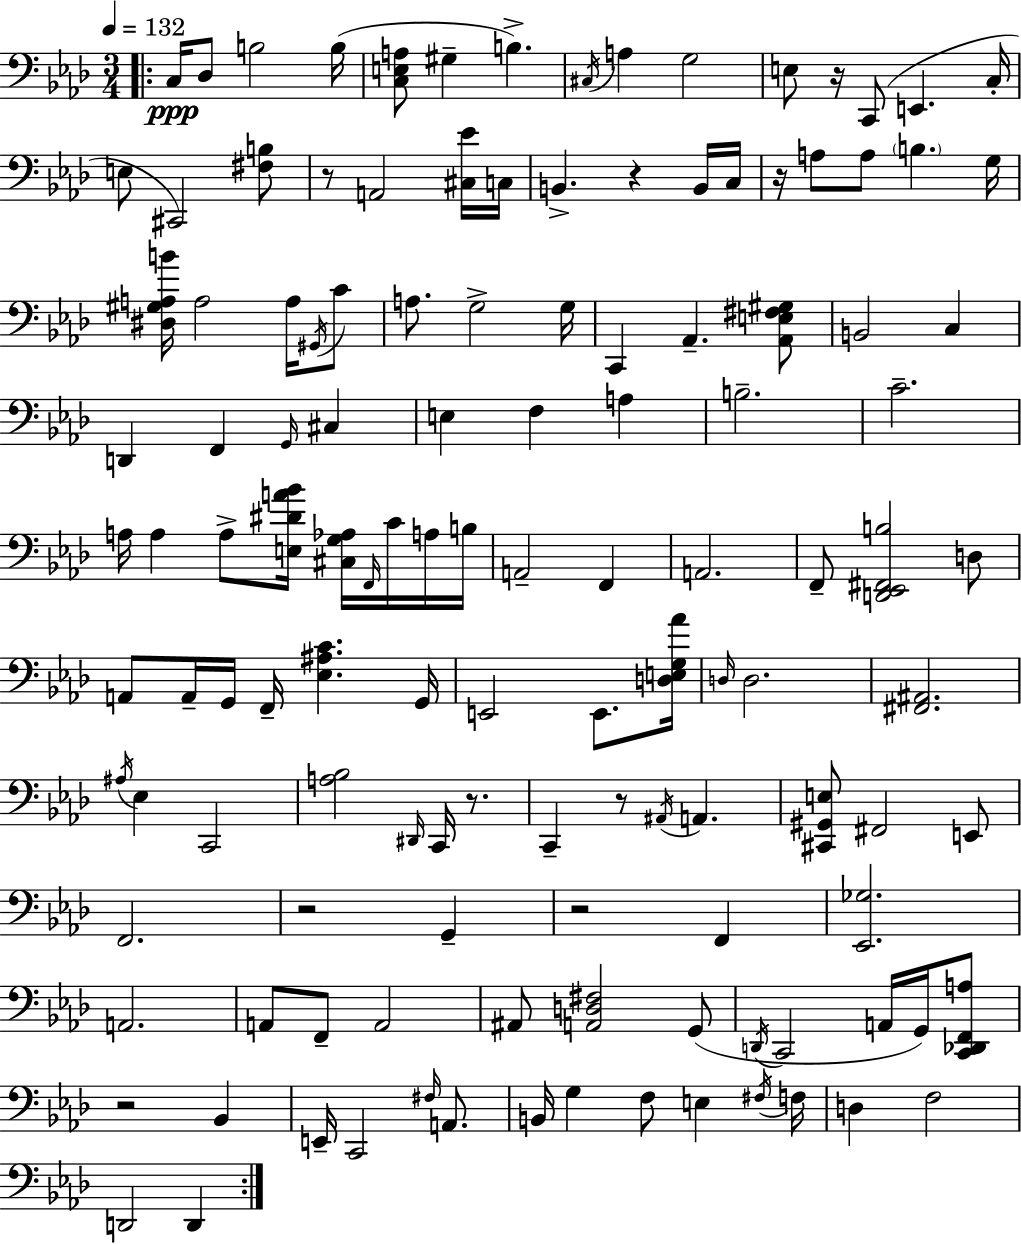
X:1
T:
M:3/4
L:1/8
Q:1/4=132
K:Ab clef=bass
|: !ppp!C,/2 D, =B,4 (=B,/2 | [C,=E,=A,] !tenuto!^G,2 !accent!=B,3) | {/^C,/2} =A,2 G,4 | =E, z/2 (C,, =E,,3 .C,/2 |
=E, ^C,,4) [^F,=B,] | z =A,,4 [^C,E]/2 =C,/2 | !accent!=B,,3 z2 =B,,/2 C,/2 | z/2 =A, =A, =B,3 G,/2 |
[^D,^G,=A,=B]/2 =A,4 =A,/2 {/^G,,/2} C | =A,3/2 !accent!G,4 G,/2 | C,,2 !tenuto!A,,3 [A,,=E,^F,^G,] | =B,,4 C,2 |
=D,,2 F,,2 {G,,/2} ^C,2 | =E,2 F,2 =A,2 | !tenuto!=B,6 | !tenuto!C6 |
=A,/2 =A,2 !accent!=A, [=E,^D=AB]/2 [^C,G,_A,]/2 {F,,/2} =C/2 =A,/2 =B,/2 | !tenuto!=A,,4 F,,2 | =A,,6 | !tenuto!F,, [=D,,E,,^F,,=B,]4 =D, |
=A,, !tenuto!=A,,/2 G,,/2 !tenuto!F,,/2 [E,^A,C]3 G,,/2 | =E,,4 =E,,3/2 [=D,=E,G,A]/2 | {=D,/2} =D,6 | [^F,,^A,,]6 |
{/^A,/2} E,2 C,,4 | [=A,B,]4 {^D,,/2} C,,/2 z3/2 | !tenuto!C,,2 z {/^A,,/2} =A,,3 | [^C,,^G,,=E,] ^F,,4 =E,, |
F,,6 | z4 !tenuto!G,,2 | z4 F,,2 | [E,,_G,]6 |
=A,,6 | =A,, !tenuto!F,, =A,,4 | ^A,, [=A,,=D,^F,]4 (G,, | {/=D,,/2} C,,4 =A,,/2 G,,/2) [C,,_D,,F,,=A,] |
z4 B,,2 | !tenuto!=E,,/2 C,,4 {^F,/2} =A,,3/2 | =B,,/2 G,2 F, =E,2 {/^F,/2} =F,/2 | =D,2 F,4 |
=D,,4 =D,,2 :|